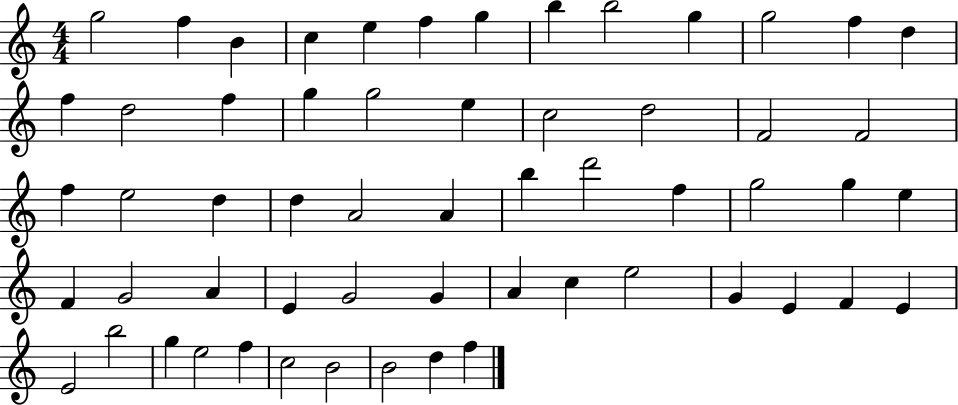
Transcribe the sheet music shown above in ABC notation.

X:1
T:
M:4/4
L:1/8
K:C
g4 f2 B2 | c2 e2 f2 g2 | b2 b4 g2 | g4 f2 d2 |
f2 d4 f2 | g2 g4 e2 | c4 d4 | F4 F4 |
f2 e4 d2 | d2 A4 A2 | b2 d'4 f2 | g4 g2 e2 |
F2 G4 A2 | E2 G4 G2 | A2 c2 e4 | G2 E2 F2 E2 |
E4 b4 | g2 e4 f2 | c4 B4 | B4 d2 f2 |]